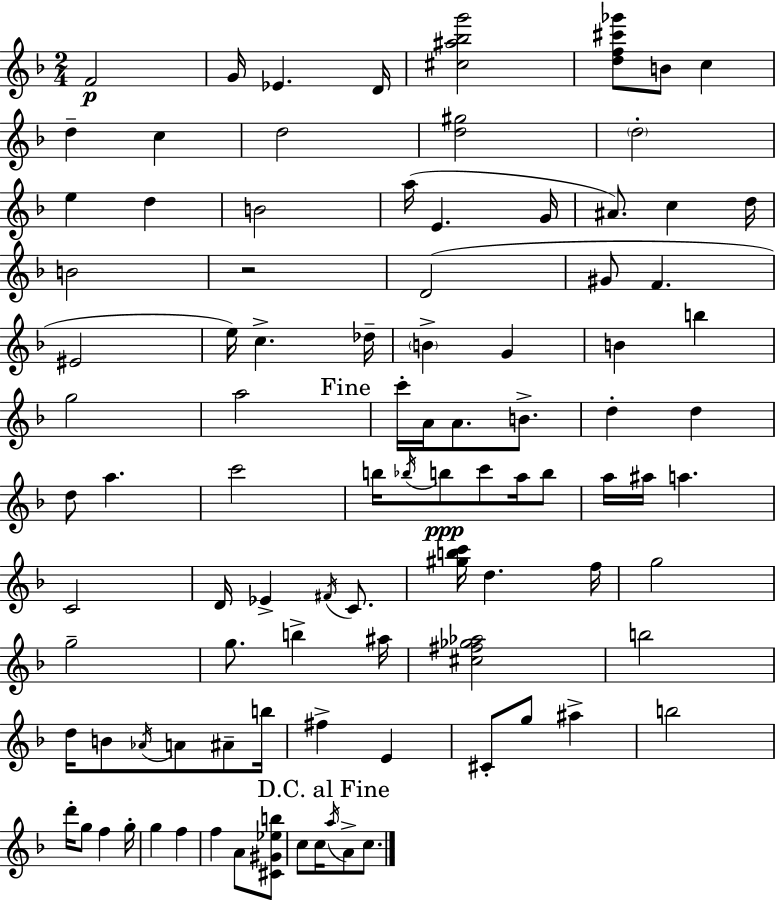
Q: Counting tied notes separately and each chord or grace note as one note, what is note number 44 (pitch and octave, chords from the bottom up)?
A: A5